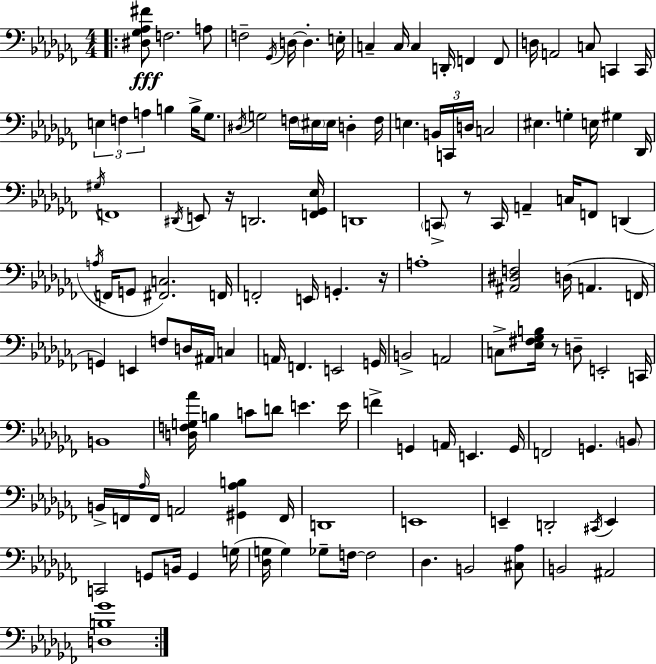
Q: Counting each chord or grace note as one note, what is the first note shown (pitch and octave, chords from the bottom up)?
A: [D#3,Gb3,Ab3,F#4]